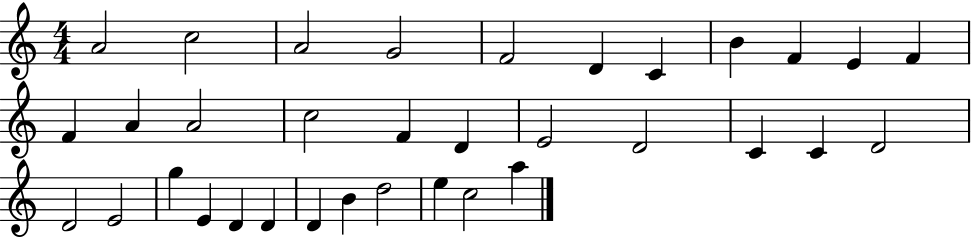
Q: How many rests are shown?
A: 0